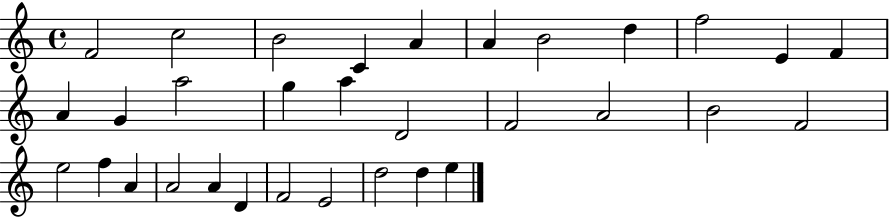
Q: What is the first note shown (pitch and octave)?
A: F4